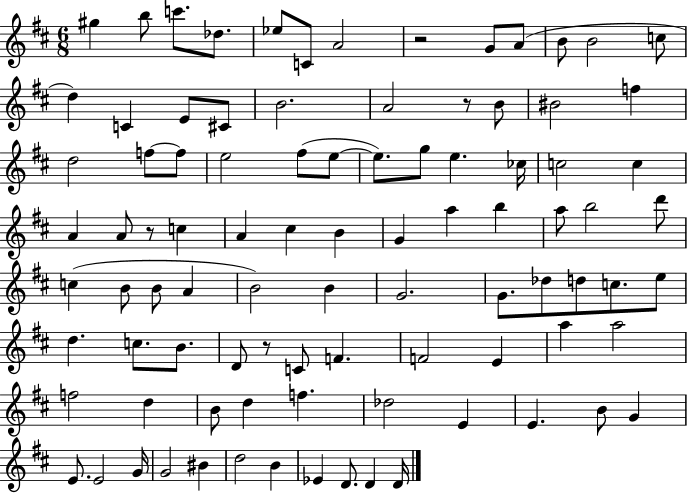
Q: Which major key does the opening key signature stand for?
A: D major